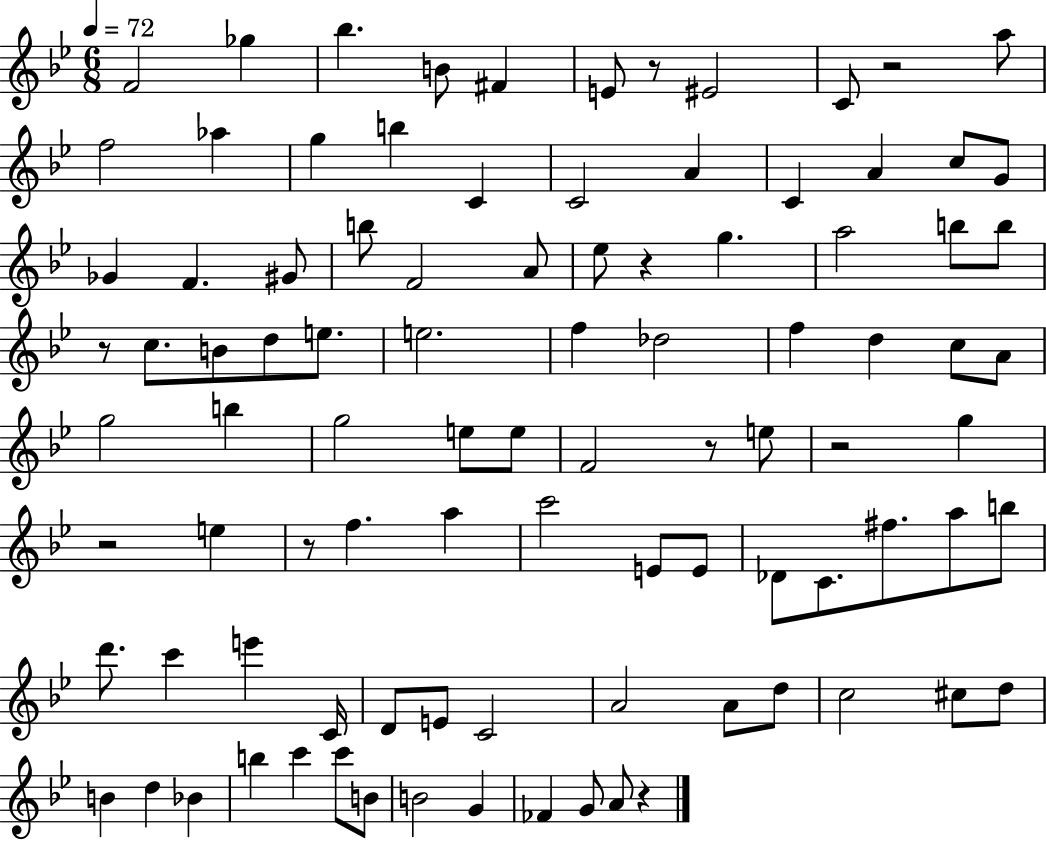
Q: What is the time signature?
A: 6/8